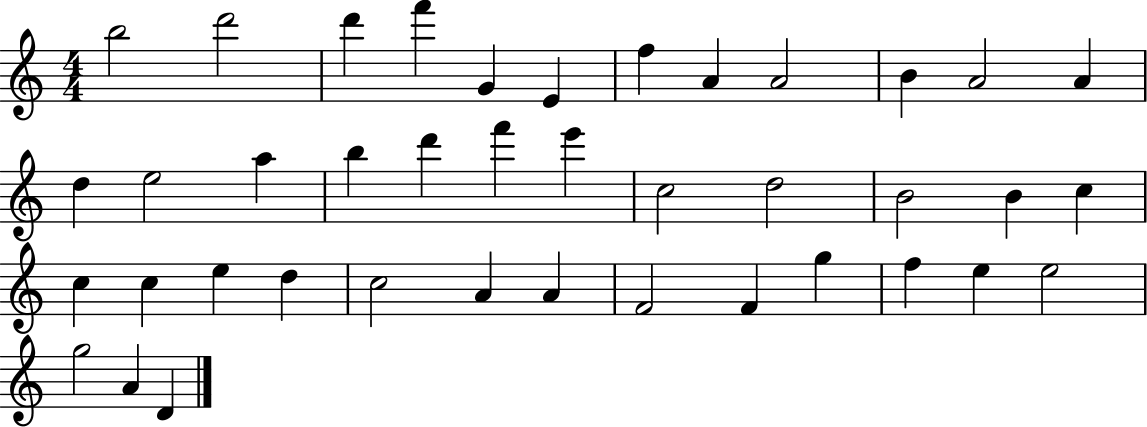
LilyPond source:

{
  \clef treble
  \numericTimeSignature
  \time 4/4
  \key c \major
  b''2 d'''2 | d'''4 f'''4 g'4 e'4 | f''4 a'4 a'2 | b'4 a'2 a'4 | \break d''4 e''2 a''4 | b''4 d'''4 f'''4 e'''4 | c''2 d''2 | b'2 b'4 c''4 | \break c''4 c''4 e''4 d''4 | c''2 a'4 a'4 | f'2 f'4 g''4 | f''4 e''4 e''2 | \break g''2 a'4 d'4 | \bar "|."
}